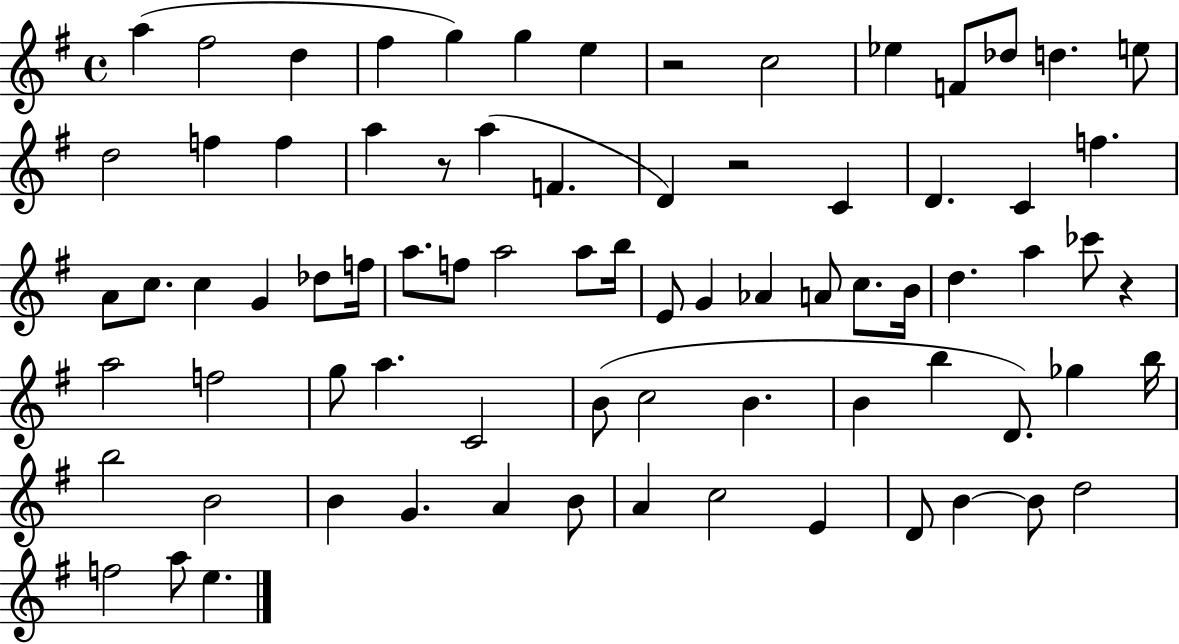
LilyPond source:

{
  \clef treble
  \time 4/4
  \defaultTimeSignature
  \key g \major
  a''4( fis''2 d''4 | fis''4 g''4) g''4 e''4 | r2 c''2 | ees''4 f'8 des''8 d''4. e''8 | \break d''2 f''4 f''4 | a''4 r8 a''4( f'4. | d'4) r2 c'4 | d'4. c'4 f''4. | \break a'8 c''8. c''4 g'4 des''8 f''16 | a''8. f''8 a''2 a''8 b''16 | e'8 g'4 aes'4 a'8 c''8. b'16 | d''4. a''4 ces'''8 r4 | \break a''2 f''2 | g''8 a''4. c'2 | b'8( c''2 b'4. | b'4 b''4 d'8.) ges''4 b''16 | \break b''2 b'2 | b'4 g'4. a'4 b'8 | a'4 c''2 e'4 | d'8 b'4~ b'8 d''2 | \break f''2 a''8 e''4. | \bar "|."
}